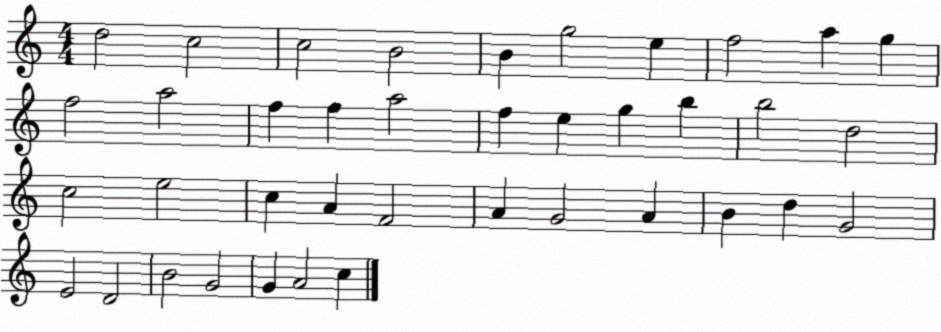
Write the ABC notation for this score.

X:1
T:
M:4/4
L:1/8
K:C
d4 c4 | c4 B4 | B2 g4 e2 | f4 a2 g2 |
f4 a4 | f2 f2 a4 | f2 e2 g2 b2 | b4 d4 |
c4 e4 | c2 A2 F4 | A2 G4 A2 | B2 d2 G4 |
E4 D4 | B4 G4 | G2 A4 c2 |]